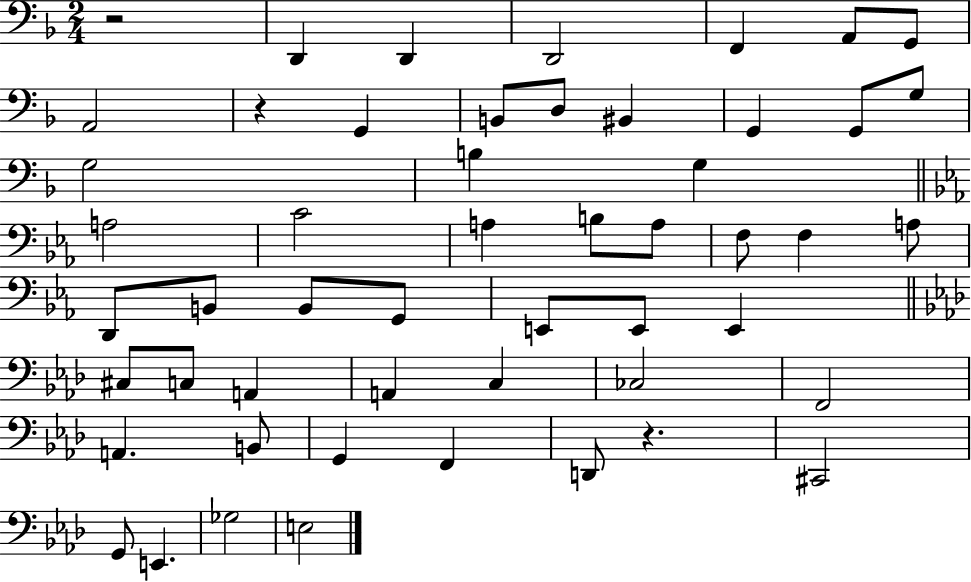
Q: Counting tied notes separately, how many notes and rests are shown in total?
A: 52